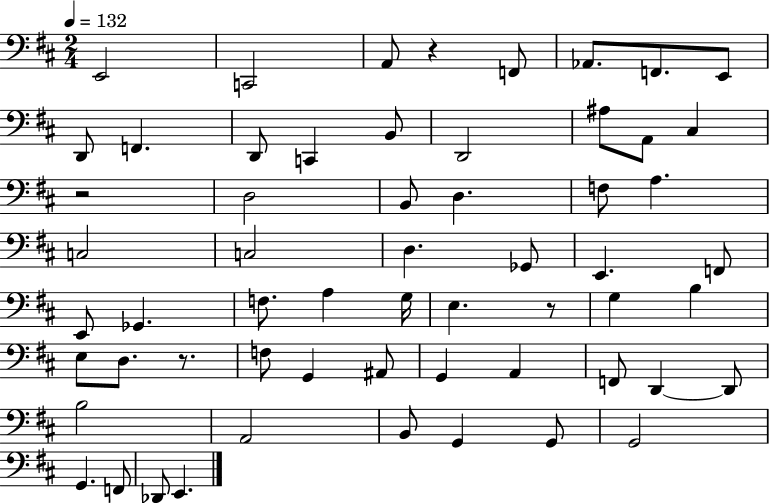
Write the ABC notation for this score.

X:1
T:
M:2/4
L:1/8
Q:1/4=132
K:D clef=bass
E,,4 | =C,,4 | A,, z2 =F,, | _A,,3/2 =F,,3/2 E,, |
D,, =F,,3 | D,, =C,,2 B,, | D,,4 | ^A, =A,, C,2 |
z4 | D,4 | B,, D,3 | =F, A,3 |
=C,4 | =C,4 | D,3 _G,, | E,,3 =F,, |
E,, _G,,3 | =F,3/2 A,2 G,/2 | E,3 z | G,2 B,2 |
E, D,3/2 z3/2 | =F, G,,2 ^A,, | G,,2 A,,2 | =F,, D,,2- D,, |
B,4 | A,,4 | B,, G,,2 G,, | G,,4 |
G,,3 =F,, | _D,, E,,3 |]